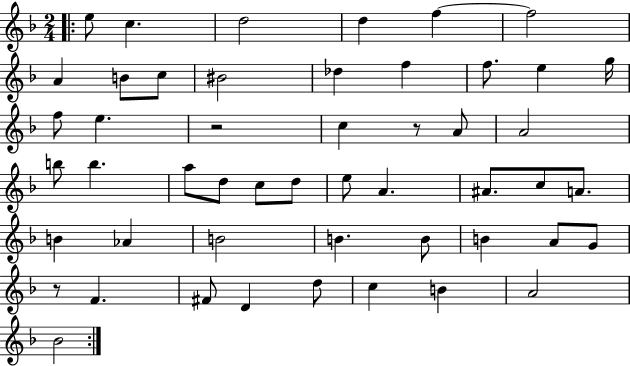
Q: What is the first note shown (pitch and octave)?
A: E5